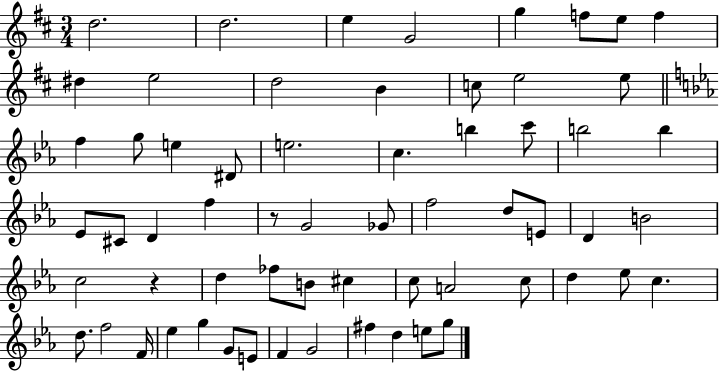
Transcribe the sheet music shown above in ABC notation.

X:1
T:
M:3/4
L:1/8
K:D
d6 | d6 | e2 G4 | g2 =f e =f2 |
^d2 e4 | d4 B2 | =c e4 e ||
K:Eb
f2 g =e2 ^D | =e6 | c3 =b2 c' | =b4 =b2 |
E ^C D2 f2 | z G4 _G | f4 d =E | D2 =B4 |
c4 z2 | d2 _f =B ^c2 | c =A4 c | d2 e c3 |
d3/2 f4 F/2 | e2 g2 G =E | F2 G4 | ^f2 d2 =e g |]